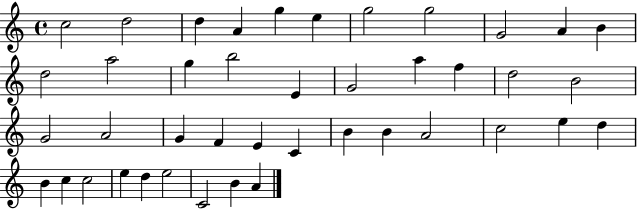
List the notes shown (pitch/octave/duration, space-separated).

C5/h D5/h D5/q A4/q G5/q E5/q G5/h G5/h G4/h A4/q B4/q D5/h A5/h G5/q B5/h E4/q G4/h A5/q F5/q D5/h B4/h G4/h A4/h G4/q F4/q E4/q C4/q B4/q B4/q A4/h C5/h E5/q D5/q B4/q C5/q C5/h E5/q D5/q E5/h C4/h B4/q A4/q